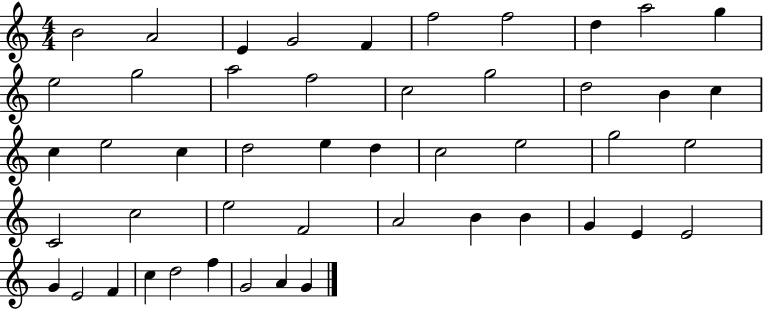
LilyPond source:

{
  \clef treble
  \numericTimeSignature
  \time 4/4
  \key c \major
  b'2 a'2 | e'4 g'2 f'4 | f''2 f''2 | d''4 a''2 g''4 | \break e''2 g''2 | a''2 f''2 | c''2 g''2 | d''2 b'4 c''4 | \break c''4 e''2 c''4 | d''2 e''4 d''4 | c''2 e''2 | g''2 e''2 | \break c'2 c''2 | e''2 f'2 | a'2 b'4 b'4 | g'4 e'4 e'2 | \break g'4 e'2 f'4 | c''4 d''2 f''4 | g'2 a'4 g'4 | \bar "|."
}